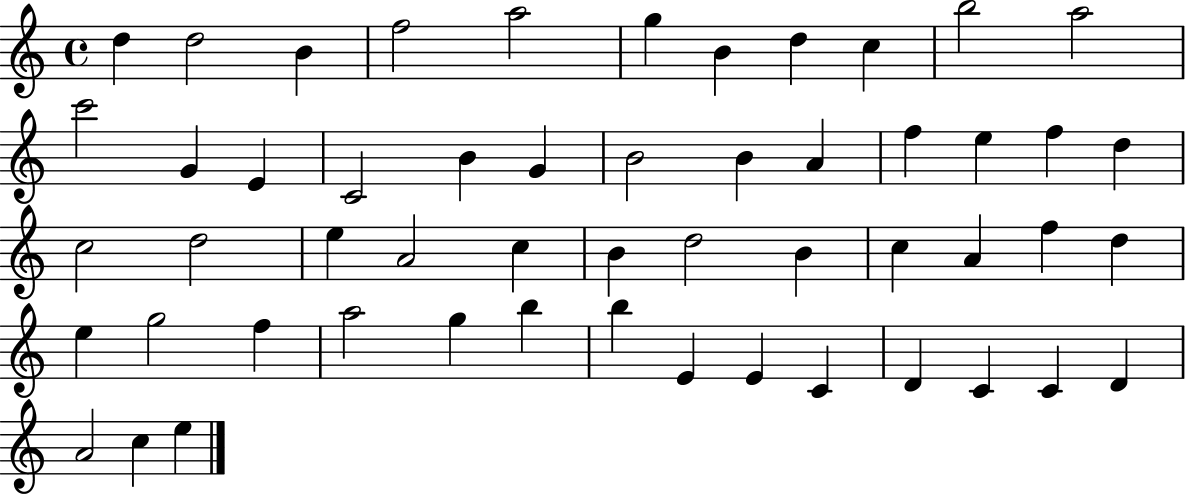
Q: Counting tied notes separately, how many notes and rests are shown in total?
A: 53